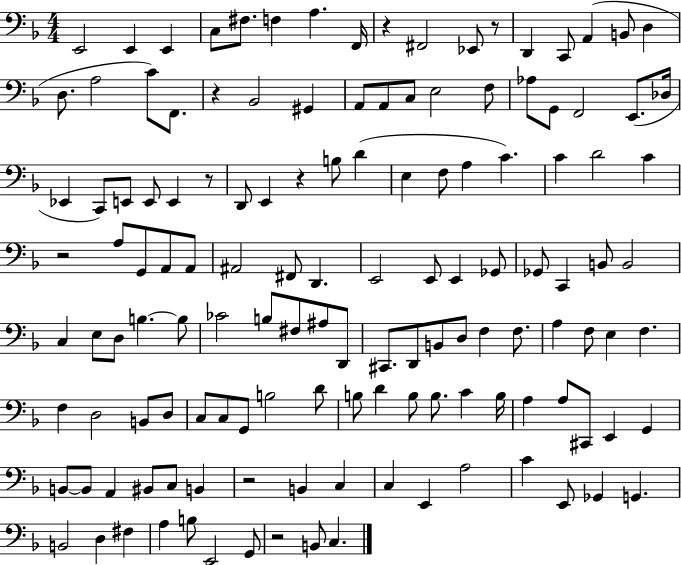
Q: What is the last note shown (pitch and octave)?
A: C3